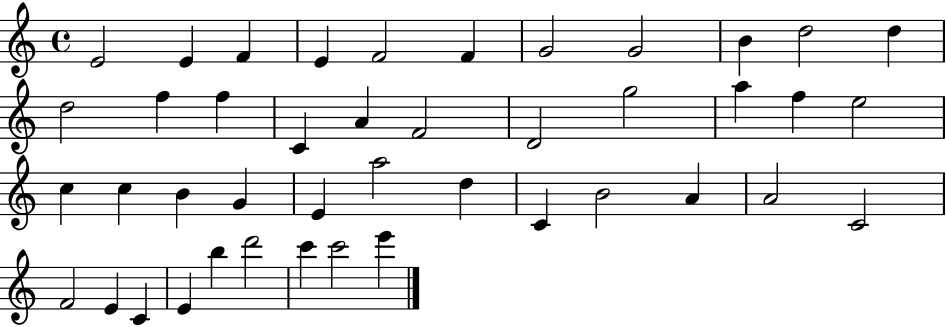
E4/h E4/q F4/q E4/q F4/h F4/q G4/h G4/h B4/q D5/h D5/q D5/h F5/q F5/q C4/q A4/q F4/h D4/h G5/h A5/q F5/q E5/h C5/q C5/q B4/q G4/q E4/q A5/h D5/q C4/q B4/h A4/q A4/h C4/h F4/h E4/q C4/q E4/q B5/q D6/h C6/q C6/h E6/q